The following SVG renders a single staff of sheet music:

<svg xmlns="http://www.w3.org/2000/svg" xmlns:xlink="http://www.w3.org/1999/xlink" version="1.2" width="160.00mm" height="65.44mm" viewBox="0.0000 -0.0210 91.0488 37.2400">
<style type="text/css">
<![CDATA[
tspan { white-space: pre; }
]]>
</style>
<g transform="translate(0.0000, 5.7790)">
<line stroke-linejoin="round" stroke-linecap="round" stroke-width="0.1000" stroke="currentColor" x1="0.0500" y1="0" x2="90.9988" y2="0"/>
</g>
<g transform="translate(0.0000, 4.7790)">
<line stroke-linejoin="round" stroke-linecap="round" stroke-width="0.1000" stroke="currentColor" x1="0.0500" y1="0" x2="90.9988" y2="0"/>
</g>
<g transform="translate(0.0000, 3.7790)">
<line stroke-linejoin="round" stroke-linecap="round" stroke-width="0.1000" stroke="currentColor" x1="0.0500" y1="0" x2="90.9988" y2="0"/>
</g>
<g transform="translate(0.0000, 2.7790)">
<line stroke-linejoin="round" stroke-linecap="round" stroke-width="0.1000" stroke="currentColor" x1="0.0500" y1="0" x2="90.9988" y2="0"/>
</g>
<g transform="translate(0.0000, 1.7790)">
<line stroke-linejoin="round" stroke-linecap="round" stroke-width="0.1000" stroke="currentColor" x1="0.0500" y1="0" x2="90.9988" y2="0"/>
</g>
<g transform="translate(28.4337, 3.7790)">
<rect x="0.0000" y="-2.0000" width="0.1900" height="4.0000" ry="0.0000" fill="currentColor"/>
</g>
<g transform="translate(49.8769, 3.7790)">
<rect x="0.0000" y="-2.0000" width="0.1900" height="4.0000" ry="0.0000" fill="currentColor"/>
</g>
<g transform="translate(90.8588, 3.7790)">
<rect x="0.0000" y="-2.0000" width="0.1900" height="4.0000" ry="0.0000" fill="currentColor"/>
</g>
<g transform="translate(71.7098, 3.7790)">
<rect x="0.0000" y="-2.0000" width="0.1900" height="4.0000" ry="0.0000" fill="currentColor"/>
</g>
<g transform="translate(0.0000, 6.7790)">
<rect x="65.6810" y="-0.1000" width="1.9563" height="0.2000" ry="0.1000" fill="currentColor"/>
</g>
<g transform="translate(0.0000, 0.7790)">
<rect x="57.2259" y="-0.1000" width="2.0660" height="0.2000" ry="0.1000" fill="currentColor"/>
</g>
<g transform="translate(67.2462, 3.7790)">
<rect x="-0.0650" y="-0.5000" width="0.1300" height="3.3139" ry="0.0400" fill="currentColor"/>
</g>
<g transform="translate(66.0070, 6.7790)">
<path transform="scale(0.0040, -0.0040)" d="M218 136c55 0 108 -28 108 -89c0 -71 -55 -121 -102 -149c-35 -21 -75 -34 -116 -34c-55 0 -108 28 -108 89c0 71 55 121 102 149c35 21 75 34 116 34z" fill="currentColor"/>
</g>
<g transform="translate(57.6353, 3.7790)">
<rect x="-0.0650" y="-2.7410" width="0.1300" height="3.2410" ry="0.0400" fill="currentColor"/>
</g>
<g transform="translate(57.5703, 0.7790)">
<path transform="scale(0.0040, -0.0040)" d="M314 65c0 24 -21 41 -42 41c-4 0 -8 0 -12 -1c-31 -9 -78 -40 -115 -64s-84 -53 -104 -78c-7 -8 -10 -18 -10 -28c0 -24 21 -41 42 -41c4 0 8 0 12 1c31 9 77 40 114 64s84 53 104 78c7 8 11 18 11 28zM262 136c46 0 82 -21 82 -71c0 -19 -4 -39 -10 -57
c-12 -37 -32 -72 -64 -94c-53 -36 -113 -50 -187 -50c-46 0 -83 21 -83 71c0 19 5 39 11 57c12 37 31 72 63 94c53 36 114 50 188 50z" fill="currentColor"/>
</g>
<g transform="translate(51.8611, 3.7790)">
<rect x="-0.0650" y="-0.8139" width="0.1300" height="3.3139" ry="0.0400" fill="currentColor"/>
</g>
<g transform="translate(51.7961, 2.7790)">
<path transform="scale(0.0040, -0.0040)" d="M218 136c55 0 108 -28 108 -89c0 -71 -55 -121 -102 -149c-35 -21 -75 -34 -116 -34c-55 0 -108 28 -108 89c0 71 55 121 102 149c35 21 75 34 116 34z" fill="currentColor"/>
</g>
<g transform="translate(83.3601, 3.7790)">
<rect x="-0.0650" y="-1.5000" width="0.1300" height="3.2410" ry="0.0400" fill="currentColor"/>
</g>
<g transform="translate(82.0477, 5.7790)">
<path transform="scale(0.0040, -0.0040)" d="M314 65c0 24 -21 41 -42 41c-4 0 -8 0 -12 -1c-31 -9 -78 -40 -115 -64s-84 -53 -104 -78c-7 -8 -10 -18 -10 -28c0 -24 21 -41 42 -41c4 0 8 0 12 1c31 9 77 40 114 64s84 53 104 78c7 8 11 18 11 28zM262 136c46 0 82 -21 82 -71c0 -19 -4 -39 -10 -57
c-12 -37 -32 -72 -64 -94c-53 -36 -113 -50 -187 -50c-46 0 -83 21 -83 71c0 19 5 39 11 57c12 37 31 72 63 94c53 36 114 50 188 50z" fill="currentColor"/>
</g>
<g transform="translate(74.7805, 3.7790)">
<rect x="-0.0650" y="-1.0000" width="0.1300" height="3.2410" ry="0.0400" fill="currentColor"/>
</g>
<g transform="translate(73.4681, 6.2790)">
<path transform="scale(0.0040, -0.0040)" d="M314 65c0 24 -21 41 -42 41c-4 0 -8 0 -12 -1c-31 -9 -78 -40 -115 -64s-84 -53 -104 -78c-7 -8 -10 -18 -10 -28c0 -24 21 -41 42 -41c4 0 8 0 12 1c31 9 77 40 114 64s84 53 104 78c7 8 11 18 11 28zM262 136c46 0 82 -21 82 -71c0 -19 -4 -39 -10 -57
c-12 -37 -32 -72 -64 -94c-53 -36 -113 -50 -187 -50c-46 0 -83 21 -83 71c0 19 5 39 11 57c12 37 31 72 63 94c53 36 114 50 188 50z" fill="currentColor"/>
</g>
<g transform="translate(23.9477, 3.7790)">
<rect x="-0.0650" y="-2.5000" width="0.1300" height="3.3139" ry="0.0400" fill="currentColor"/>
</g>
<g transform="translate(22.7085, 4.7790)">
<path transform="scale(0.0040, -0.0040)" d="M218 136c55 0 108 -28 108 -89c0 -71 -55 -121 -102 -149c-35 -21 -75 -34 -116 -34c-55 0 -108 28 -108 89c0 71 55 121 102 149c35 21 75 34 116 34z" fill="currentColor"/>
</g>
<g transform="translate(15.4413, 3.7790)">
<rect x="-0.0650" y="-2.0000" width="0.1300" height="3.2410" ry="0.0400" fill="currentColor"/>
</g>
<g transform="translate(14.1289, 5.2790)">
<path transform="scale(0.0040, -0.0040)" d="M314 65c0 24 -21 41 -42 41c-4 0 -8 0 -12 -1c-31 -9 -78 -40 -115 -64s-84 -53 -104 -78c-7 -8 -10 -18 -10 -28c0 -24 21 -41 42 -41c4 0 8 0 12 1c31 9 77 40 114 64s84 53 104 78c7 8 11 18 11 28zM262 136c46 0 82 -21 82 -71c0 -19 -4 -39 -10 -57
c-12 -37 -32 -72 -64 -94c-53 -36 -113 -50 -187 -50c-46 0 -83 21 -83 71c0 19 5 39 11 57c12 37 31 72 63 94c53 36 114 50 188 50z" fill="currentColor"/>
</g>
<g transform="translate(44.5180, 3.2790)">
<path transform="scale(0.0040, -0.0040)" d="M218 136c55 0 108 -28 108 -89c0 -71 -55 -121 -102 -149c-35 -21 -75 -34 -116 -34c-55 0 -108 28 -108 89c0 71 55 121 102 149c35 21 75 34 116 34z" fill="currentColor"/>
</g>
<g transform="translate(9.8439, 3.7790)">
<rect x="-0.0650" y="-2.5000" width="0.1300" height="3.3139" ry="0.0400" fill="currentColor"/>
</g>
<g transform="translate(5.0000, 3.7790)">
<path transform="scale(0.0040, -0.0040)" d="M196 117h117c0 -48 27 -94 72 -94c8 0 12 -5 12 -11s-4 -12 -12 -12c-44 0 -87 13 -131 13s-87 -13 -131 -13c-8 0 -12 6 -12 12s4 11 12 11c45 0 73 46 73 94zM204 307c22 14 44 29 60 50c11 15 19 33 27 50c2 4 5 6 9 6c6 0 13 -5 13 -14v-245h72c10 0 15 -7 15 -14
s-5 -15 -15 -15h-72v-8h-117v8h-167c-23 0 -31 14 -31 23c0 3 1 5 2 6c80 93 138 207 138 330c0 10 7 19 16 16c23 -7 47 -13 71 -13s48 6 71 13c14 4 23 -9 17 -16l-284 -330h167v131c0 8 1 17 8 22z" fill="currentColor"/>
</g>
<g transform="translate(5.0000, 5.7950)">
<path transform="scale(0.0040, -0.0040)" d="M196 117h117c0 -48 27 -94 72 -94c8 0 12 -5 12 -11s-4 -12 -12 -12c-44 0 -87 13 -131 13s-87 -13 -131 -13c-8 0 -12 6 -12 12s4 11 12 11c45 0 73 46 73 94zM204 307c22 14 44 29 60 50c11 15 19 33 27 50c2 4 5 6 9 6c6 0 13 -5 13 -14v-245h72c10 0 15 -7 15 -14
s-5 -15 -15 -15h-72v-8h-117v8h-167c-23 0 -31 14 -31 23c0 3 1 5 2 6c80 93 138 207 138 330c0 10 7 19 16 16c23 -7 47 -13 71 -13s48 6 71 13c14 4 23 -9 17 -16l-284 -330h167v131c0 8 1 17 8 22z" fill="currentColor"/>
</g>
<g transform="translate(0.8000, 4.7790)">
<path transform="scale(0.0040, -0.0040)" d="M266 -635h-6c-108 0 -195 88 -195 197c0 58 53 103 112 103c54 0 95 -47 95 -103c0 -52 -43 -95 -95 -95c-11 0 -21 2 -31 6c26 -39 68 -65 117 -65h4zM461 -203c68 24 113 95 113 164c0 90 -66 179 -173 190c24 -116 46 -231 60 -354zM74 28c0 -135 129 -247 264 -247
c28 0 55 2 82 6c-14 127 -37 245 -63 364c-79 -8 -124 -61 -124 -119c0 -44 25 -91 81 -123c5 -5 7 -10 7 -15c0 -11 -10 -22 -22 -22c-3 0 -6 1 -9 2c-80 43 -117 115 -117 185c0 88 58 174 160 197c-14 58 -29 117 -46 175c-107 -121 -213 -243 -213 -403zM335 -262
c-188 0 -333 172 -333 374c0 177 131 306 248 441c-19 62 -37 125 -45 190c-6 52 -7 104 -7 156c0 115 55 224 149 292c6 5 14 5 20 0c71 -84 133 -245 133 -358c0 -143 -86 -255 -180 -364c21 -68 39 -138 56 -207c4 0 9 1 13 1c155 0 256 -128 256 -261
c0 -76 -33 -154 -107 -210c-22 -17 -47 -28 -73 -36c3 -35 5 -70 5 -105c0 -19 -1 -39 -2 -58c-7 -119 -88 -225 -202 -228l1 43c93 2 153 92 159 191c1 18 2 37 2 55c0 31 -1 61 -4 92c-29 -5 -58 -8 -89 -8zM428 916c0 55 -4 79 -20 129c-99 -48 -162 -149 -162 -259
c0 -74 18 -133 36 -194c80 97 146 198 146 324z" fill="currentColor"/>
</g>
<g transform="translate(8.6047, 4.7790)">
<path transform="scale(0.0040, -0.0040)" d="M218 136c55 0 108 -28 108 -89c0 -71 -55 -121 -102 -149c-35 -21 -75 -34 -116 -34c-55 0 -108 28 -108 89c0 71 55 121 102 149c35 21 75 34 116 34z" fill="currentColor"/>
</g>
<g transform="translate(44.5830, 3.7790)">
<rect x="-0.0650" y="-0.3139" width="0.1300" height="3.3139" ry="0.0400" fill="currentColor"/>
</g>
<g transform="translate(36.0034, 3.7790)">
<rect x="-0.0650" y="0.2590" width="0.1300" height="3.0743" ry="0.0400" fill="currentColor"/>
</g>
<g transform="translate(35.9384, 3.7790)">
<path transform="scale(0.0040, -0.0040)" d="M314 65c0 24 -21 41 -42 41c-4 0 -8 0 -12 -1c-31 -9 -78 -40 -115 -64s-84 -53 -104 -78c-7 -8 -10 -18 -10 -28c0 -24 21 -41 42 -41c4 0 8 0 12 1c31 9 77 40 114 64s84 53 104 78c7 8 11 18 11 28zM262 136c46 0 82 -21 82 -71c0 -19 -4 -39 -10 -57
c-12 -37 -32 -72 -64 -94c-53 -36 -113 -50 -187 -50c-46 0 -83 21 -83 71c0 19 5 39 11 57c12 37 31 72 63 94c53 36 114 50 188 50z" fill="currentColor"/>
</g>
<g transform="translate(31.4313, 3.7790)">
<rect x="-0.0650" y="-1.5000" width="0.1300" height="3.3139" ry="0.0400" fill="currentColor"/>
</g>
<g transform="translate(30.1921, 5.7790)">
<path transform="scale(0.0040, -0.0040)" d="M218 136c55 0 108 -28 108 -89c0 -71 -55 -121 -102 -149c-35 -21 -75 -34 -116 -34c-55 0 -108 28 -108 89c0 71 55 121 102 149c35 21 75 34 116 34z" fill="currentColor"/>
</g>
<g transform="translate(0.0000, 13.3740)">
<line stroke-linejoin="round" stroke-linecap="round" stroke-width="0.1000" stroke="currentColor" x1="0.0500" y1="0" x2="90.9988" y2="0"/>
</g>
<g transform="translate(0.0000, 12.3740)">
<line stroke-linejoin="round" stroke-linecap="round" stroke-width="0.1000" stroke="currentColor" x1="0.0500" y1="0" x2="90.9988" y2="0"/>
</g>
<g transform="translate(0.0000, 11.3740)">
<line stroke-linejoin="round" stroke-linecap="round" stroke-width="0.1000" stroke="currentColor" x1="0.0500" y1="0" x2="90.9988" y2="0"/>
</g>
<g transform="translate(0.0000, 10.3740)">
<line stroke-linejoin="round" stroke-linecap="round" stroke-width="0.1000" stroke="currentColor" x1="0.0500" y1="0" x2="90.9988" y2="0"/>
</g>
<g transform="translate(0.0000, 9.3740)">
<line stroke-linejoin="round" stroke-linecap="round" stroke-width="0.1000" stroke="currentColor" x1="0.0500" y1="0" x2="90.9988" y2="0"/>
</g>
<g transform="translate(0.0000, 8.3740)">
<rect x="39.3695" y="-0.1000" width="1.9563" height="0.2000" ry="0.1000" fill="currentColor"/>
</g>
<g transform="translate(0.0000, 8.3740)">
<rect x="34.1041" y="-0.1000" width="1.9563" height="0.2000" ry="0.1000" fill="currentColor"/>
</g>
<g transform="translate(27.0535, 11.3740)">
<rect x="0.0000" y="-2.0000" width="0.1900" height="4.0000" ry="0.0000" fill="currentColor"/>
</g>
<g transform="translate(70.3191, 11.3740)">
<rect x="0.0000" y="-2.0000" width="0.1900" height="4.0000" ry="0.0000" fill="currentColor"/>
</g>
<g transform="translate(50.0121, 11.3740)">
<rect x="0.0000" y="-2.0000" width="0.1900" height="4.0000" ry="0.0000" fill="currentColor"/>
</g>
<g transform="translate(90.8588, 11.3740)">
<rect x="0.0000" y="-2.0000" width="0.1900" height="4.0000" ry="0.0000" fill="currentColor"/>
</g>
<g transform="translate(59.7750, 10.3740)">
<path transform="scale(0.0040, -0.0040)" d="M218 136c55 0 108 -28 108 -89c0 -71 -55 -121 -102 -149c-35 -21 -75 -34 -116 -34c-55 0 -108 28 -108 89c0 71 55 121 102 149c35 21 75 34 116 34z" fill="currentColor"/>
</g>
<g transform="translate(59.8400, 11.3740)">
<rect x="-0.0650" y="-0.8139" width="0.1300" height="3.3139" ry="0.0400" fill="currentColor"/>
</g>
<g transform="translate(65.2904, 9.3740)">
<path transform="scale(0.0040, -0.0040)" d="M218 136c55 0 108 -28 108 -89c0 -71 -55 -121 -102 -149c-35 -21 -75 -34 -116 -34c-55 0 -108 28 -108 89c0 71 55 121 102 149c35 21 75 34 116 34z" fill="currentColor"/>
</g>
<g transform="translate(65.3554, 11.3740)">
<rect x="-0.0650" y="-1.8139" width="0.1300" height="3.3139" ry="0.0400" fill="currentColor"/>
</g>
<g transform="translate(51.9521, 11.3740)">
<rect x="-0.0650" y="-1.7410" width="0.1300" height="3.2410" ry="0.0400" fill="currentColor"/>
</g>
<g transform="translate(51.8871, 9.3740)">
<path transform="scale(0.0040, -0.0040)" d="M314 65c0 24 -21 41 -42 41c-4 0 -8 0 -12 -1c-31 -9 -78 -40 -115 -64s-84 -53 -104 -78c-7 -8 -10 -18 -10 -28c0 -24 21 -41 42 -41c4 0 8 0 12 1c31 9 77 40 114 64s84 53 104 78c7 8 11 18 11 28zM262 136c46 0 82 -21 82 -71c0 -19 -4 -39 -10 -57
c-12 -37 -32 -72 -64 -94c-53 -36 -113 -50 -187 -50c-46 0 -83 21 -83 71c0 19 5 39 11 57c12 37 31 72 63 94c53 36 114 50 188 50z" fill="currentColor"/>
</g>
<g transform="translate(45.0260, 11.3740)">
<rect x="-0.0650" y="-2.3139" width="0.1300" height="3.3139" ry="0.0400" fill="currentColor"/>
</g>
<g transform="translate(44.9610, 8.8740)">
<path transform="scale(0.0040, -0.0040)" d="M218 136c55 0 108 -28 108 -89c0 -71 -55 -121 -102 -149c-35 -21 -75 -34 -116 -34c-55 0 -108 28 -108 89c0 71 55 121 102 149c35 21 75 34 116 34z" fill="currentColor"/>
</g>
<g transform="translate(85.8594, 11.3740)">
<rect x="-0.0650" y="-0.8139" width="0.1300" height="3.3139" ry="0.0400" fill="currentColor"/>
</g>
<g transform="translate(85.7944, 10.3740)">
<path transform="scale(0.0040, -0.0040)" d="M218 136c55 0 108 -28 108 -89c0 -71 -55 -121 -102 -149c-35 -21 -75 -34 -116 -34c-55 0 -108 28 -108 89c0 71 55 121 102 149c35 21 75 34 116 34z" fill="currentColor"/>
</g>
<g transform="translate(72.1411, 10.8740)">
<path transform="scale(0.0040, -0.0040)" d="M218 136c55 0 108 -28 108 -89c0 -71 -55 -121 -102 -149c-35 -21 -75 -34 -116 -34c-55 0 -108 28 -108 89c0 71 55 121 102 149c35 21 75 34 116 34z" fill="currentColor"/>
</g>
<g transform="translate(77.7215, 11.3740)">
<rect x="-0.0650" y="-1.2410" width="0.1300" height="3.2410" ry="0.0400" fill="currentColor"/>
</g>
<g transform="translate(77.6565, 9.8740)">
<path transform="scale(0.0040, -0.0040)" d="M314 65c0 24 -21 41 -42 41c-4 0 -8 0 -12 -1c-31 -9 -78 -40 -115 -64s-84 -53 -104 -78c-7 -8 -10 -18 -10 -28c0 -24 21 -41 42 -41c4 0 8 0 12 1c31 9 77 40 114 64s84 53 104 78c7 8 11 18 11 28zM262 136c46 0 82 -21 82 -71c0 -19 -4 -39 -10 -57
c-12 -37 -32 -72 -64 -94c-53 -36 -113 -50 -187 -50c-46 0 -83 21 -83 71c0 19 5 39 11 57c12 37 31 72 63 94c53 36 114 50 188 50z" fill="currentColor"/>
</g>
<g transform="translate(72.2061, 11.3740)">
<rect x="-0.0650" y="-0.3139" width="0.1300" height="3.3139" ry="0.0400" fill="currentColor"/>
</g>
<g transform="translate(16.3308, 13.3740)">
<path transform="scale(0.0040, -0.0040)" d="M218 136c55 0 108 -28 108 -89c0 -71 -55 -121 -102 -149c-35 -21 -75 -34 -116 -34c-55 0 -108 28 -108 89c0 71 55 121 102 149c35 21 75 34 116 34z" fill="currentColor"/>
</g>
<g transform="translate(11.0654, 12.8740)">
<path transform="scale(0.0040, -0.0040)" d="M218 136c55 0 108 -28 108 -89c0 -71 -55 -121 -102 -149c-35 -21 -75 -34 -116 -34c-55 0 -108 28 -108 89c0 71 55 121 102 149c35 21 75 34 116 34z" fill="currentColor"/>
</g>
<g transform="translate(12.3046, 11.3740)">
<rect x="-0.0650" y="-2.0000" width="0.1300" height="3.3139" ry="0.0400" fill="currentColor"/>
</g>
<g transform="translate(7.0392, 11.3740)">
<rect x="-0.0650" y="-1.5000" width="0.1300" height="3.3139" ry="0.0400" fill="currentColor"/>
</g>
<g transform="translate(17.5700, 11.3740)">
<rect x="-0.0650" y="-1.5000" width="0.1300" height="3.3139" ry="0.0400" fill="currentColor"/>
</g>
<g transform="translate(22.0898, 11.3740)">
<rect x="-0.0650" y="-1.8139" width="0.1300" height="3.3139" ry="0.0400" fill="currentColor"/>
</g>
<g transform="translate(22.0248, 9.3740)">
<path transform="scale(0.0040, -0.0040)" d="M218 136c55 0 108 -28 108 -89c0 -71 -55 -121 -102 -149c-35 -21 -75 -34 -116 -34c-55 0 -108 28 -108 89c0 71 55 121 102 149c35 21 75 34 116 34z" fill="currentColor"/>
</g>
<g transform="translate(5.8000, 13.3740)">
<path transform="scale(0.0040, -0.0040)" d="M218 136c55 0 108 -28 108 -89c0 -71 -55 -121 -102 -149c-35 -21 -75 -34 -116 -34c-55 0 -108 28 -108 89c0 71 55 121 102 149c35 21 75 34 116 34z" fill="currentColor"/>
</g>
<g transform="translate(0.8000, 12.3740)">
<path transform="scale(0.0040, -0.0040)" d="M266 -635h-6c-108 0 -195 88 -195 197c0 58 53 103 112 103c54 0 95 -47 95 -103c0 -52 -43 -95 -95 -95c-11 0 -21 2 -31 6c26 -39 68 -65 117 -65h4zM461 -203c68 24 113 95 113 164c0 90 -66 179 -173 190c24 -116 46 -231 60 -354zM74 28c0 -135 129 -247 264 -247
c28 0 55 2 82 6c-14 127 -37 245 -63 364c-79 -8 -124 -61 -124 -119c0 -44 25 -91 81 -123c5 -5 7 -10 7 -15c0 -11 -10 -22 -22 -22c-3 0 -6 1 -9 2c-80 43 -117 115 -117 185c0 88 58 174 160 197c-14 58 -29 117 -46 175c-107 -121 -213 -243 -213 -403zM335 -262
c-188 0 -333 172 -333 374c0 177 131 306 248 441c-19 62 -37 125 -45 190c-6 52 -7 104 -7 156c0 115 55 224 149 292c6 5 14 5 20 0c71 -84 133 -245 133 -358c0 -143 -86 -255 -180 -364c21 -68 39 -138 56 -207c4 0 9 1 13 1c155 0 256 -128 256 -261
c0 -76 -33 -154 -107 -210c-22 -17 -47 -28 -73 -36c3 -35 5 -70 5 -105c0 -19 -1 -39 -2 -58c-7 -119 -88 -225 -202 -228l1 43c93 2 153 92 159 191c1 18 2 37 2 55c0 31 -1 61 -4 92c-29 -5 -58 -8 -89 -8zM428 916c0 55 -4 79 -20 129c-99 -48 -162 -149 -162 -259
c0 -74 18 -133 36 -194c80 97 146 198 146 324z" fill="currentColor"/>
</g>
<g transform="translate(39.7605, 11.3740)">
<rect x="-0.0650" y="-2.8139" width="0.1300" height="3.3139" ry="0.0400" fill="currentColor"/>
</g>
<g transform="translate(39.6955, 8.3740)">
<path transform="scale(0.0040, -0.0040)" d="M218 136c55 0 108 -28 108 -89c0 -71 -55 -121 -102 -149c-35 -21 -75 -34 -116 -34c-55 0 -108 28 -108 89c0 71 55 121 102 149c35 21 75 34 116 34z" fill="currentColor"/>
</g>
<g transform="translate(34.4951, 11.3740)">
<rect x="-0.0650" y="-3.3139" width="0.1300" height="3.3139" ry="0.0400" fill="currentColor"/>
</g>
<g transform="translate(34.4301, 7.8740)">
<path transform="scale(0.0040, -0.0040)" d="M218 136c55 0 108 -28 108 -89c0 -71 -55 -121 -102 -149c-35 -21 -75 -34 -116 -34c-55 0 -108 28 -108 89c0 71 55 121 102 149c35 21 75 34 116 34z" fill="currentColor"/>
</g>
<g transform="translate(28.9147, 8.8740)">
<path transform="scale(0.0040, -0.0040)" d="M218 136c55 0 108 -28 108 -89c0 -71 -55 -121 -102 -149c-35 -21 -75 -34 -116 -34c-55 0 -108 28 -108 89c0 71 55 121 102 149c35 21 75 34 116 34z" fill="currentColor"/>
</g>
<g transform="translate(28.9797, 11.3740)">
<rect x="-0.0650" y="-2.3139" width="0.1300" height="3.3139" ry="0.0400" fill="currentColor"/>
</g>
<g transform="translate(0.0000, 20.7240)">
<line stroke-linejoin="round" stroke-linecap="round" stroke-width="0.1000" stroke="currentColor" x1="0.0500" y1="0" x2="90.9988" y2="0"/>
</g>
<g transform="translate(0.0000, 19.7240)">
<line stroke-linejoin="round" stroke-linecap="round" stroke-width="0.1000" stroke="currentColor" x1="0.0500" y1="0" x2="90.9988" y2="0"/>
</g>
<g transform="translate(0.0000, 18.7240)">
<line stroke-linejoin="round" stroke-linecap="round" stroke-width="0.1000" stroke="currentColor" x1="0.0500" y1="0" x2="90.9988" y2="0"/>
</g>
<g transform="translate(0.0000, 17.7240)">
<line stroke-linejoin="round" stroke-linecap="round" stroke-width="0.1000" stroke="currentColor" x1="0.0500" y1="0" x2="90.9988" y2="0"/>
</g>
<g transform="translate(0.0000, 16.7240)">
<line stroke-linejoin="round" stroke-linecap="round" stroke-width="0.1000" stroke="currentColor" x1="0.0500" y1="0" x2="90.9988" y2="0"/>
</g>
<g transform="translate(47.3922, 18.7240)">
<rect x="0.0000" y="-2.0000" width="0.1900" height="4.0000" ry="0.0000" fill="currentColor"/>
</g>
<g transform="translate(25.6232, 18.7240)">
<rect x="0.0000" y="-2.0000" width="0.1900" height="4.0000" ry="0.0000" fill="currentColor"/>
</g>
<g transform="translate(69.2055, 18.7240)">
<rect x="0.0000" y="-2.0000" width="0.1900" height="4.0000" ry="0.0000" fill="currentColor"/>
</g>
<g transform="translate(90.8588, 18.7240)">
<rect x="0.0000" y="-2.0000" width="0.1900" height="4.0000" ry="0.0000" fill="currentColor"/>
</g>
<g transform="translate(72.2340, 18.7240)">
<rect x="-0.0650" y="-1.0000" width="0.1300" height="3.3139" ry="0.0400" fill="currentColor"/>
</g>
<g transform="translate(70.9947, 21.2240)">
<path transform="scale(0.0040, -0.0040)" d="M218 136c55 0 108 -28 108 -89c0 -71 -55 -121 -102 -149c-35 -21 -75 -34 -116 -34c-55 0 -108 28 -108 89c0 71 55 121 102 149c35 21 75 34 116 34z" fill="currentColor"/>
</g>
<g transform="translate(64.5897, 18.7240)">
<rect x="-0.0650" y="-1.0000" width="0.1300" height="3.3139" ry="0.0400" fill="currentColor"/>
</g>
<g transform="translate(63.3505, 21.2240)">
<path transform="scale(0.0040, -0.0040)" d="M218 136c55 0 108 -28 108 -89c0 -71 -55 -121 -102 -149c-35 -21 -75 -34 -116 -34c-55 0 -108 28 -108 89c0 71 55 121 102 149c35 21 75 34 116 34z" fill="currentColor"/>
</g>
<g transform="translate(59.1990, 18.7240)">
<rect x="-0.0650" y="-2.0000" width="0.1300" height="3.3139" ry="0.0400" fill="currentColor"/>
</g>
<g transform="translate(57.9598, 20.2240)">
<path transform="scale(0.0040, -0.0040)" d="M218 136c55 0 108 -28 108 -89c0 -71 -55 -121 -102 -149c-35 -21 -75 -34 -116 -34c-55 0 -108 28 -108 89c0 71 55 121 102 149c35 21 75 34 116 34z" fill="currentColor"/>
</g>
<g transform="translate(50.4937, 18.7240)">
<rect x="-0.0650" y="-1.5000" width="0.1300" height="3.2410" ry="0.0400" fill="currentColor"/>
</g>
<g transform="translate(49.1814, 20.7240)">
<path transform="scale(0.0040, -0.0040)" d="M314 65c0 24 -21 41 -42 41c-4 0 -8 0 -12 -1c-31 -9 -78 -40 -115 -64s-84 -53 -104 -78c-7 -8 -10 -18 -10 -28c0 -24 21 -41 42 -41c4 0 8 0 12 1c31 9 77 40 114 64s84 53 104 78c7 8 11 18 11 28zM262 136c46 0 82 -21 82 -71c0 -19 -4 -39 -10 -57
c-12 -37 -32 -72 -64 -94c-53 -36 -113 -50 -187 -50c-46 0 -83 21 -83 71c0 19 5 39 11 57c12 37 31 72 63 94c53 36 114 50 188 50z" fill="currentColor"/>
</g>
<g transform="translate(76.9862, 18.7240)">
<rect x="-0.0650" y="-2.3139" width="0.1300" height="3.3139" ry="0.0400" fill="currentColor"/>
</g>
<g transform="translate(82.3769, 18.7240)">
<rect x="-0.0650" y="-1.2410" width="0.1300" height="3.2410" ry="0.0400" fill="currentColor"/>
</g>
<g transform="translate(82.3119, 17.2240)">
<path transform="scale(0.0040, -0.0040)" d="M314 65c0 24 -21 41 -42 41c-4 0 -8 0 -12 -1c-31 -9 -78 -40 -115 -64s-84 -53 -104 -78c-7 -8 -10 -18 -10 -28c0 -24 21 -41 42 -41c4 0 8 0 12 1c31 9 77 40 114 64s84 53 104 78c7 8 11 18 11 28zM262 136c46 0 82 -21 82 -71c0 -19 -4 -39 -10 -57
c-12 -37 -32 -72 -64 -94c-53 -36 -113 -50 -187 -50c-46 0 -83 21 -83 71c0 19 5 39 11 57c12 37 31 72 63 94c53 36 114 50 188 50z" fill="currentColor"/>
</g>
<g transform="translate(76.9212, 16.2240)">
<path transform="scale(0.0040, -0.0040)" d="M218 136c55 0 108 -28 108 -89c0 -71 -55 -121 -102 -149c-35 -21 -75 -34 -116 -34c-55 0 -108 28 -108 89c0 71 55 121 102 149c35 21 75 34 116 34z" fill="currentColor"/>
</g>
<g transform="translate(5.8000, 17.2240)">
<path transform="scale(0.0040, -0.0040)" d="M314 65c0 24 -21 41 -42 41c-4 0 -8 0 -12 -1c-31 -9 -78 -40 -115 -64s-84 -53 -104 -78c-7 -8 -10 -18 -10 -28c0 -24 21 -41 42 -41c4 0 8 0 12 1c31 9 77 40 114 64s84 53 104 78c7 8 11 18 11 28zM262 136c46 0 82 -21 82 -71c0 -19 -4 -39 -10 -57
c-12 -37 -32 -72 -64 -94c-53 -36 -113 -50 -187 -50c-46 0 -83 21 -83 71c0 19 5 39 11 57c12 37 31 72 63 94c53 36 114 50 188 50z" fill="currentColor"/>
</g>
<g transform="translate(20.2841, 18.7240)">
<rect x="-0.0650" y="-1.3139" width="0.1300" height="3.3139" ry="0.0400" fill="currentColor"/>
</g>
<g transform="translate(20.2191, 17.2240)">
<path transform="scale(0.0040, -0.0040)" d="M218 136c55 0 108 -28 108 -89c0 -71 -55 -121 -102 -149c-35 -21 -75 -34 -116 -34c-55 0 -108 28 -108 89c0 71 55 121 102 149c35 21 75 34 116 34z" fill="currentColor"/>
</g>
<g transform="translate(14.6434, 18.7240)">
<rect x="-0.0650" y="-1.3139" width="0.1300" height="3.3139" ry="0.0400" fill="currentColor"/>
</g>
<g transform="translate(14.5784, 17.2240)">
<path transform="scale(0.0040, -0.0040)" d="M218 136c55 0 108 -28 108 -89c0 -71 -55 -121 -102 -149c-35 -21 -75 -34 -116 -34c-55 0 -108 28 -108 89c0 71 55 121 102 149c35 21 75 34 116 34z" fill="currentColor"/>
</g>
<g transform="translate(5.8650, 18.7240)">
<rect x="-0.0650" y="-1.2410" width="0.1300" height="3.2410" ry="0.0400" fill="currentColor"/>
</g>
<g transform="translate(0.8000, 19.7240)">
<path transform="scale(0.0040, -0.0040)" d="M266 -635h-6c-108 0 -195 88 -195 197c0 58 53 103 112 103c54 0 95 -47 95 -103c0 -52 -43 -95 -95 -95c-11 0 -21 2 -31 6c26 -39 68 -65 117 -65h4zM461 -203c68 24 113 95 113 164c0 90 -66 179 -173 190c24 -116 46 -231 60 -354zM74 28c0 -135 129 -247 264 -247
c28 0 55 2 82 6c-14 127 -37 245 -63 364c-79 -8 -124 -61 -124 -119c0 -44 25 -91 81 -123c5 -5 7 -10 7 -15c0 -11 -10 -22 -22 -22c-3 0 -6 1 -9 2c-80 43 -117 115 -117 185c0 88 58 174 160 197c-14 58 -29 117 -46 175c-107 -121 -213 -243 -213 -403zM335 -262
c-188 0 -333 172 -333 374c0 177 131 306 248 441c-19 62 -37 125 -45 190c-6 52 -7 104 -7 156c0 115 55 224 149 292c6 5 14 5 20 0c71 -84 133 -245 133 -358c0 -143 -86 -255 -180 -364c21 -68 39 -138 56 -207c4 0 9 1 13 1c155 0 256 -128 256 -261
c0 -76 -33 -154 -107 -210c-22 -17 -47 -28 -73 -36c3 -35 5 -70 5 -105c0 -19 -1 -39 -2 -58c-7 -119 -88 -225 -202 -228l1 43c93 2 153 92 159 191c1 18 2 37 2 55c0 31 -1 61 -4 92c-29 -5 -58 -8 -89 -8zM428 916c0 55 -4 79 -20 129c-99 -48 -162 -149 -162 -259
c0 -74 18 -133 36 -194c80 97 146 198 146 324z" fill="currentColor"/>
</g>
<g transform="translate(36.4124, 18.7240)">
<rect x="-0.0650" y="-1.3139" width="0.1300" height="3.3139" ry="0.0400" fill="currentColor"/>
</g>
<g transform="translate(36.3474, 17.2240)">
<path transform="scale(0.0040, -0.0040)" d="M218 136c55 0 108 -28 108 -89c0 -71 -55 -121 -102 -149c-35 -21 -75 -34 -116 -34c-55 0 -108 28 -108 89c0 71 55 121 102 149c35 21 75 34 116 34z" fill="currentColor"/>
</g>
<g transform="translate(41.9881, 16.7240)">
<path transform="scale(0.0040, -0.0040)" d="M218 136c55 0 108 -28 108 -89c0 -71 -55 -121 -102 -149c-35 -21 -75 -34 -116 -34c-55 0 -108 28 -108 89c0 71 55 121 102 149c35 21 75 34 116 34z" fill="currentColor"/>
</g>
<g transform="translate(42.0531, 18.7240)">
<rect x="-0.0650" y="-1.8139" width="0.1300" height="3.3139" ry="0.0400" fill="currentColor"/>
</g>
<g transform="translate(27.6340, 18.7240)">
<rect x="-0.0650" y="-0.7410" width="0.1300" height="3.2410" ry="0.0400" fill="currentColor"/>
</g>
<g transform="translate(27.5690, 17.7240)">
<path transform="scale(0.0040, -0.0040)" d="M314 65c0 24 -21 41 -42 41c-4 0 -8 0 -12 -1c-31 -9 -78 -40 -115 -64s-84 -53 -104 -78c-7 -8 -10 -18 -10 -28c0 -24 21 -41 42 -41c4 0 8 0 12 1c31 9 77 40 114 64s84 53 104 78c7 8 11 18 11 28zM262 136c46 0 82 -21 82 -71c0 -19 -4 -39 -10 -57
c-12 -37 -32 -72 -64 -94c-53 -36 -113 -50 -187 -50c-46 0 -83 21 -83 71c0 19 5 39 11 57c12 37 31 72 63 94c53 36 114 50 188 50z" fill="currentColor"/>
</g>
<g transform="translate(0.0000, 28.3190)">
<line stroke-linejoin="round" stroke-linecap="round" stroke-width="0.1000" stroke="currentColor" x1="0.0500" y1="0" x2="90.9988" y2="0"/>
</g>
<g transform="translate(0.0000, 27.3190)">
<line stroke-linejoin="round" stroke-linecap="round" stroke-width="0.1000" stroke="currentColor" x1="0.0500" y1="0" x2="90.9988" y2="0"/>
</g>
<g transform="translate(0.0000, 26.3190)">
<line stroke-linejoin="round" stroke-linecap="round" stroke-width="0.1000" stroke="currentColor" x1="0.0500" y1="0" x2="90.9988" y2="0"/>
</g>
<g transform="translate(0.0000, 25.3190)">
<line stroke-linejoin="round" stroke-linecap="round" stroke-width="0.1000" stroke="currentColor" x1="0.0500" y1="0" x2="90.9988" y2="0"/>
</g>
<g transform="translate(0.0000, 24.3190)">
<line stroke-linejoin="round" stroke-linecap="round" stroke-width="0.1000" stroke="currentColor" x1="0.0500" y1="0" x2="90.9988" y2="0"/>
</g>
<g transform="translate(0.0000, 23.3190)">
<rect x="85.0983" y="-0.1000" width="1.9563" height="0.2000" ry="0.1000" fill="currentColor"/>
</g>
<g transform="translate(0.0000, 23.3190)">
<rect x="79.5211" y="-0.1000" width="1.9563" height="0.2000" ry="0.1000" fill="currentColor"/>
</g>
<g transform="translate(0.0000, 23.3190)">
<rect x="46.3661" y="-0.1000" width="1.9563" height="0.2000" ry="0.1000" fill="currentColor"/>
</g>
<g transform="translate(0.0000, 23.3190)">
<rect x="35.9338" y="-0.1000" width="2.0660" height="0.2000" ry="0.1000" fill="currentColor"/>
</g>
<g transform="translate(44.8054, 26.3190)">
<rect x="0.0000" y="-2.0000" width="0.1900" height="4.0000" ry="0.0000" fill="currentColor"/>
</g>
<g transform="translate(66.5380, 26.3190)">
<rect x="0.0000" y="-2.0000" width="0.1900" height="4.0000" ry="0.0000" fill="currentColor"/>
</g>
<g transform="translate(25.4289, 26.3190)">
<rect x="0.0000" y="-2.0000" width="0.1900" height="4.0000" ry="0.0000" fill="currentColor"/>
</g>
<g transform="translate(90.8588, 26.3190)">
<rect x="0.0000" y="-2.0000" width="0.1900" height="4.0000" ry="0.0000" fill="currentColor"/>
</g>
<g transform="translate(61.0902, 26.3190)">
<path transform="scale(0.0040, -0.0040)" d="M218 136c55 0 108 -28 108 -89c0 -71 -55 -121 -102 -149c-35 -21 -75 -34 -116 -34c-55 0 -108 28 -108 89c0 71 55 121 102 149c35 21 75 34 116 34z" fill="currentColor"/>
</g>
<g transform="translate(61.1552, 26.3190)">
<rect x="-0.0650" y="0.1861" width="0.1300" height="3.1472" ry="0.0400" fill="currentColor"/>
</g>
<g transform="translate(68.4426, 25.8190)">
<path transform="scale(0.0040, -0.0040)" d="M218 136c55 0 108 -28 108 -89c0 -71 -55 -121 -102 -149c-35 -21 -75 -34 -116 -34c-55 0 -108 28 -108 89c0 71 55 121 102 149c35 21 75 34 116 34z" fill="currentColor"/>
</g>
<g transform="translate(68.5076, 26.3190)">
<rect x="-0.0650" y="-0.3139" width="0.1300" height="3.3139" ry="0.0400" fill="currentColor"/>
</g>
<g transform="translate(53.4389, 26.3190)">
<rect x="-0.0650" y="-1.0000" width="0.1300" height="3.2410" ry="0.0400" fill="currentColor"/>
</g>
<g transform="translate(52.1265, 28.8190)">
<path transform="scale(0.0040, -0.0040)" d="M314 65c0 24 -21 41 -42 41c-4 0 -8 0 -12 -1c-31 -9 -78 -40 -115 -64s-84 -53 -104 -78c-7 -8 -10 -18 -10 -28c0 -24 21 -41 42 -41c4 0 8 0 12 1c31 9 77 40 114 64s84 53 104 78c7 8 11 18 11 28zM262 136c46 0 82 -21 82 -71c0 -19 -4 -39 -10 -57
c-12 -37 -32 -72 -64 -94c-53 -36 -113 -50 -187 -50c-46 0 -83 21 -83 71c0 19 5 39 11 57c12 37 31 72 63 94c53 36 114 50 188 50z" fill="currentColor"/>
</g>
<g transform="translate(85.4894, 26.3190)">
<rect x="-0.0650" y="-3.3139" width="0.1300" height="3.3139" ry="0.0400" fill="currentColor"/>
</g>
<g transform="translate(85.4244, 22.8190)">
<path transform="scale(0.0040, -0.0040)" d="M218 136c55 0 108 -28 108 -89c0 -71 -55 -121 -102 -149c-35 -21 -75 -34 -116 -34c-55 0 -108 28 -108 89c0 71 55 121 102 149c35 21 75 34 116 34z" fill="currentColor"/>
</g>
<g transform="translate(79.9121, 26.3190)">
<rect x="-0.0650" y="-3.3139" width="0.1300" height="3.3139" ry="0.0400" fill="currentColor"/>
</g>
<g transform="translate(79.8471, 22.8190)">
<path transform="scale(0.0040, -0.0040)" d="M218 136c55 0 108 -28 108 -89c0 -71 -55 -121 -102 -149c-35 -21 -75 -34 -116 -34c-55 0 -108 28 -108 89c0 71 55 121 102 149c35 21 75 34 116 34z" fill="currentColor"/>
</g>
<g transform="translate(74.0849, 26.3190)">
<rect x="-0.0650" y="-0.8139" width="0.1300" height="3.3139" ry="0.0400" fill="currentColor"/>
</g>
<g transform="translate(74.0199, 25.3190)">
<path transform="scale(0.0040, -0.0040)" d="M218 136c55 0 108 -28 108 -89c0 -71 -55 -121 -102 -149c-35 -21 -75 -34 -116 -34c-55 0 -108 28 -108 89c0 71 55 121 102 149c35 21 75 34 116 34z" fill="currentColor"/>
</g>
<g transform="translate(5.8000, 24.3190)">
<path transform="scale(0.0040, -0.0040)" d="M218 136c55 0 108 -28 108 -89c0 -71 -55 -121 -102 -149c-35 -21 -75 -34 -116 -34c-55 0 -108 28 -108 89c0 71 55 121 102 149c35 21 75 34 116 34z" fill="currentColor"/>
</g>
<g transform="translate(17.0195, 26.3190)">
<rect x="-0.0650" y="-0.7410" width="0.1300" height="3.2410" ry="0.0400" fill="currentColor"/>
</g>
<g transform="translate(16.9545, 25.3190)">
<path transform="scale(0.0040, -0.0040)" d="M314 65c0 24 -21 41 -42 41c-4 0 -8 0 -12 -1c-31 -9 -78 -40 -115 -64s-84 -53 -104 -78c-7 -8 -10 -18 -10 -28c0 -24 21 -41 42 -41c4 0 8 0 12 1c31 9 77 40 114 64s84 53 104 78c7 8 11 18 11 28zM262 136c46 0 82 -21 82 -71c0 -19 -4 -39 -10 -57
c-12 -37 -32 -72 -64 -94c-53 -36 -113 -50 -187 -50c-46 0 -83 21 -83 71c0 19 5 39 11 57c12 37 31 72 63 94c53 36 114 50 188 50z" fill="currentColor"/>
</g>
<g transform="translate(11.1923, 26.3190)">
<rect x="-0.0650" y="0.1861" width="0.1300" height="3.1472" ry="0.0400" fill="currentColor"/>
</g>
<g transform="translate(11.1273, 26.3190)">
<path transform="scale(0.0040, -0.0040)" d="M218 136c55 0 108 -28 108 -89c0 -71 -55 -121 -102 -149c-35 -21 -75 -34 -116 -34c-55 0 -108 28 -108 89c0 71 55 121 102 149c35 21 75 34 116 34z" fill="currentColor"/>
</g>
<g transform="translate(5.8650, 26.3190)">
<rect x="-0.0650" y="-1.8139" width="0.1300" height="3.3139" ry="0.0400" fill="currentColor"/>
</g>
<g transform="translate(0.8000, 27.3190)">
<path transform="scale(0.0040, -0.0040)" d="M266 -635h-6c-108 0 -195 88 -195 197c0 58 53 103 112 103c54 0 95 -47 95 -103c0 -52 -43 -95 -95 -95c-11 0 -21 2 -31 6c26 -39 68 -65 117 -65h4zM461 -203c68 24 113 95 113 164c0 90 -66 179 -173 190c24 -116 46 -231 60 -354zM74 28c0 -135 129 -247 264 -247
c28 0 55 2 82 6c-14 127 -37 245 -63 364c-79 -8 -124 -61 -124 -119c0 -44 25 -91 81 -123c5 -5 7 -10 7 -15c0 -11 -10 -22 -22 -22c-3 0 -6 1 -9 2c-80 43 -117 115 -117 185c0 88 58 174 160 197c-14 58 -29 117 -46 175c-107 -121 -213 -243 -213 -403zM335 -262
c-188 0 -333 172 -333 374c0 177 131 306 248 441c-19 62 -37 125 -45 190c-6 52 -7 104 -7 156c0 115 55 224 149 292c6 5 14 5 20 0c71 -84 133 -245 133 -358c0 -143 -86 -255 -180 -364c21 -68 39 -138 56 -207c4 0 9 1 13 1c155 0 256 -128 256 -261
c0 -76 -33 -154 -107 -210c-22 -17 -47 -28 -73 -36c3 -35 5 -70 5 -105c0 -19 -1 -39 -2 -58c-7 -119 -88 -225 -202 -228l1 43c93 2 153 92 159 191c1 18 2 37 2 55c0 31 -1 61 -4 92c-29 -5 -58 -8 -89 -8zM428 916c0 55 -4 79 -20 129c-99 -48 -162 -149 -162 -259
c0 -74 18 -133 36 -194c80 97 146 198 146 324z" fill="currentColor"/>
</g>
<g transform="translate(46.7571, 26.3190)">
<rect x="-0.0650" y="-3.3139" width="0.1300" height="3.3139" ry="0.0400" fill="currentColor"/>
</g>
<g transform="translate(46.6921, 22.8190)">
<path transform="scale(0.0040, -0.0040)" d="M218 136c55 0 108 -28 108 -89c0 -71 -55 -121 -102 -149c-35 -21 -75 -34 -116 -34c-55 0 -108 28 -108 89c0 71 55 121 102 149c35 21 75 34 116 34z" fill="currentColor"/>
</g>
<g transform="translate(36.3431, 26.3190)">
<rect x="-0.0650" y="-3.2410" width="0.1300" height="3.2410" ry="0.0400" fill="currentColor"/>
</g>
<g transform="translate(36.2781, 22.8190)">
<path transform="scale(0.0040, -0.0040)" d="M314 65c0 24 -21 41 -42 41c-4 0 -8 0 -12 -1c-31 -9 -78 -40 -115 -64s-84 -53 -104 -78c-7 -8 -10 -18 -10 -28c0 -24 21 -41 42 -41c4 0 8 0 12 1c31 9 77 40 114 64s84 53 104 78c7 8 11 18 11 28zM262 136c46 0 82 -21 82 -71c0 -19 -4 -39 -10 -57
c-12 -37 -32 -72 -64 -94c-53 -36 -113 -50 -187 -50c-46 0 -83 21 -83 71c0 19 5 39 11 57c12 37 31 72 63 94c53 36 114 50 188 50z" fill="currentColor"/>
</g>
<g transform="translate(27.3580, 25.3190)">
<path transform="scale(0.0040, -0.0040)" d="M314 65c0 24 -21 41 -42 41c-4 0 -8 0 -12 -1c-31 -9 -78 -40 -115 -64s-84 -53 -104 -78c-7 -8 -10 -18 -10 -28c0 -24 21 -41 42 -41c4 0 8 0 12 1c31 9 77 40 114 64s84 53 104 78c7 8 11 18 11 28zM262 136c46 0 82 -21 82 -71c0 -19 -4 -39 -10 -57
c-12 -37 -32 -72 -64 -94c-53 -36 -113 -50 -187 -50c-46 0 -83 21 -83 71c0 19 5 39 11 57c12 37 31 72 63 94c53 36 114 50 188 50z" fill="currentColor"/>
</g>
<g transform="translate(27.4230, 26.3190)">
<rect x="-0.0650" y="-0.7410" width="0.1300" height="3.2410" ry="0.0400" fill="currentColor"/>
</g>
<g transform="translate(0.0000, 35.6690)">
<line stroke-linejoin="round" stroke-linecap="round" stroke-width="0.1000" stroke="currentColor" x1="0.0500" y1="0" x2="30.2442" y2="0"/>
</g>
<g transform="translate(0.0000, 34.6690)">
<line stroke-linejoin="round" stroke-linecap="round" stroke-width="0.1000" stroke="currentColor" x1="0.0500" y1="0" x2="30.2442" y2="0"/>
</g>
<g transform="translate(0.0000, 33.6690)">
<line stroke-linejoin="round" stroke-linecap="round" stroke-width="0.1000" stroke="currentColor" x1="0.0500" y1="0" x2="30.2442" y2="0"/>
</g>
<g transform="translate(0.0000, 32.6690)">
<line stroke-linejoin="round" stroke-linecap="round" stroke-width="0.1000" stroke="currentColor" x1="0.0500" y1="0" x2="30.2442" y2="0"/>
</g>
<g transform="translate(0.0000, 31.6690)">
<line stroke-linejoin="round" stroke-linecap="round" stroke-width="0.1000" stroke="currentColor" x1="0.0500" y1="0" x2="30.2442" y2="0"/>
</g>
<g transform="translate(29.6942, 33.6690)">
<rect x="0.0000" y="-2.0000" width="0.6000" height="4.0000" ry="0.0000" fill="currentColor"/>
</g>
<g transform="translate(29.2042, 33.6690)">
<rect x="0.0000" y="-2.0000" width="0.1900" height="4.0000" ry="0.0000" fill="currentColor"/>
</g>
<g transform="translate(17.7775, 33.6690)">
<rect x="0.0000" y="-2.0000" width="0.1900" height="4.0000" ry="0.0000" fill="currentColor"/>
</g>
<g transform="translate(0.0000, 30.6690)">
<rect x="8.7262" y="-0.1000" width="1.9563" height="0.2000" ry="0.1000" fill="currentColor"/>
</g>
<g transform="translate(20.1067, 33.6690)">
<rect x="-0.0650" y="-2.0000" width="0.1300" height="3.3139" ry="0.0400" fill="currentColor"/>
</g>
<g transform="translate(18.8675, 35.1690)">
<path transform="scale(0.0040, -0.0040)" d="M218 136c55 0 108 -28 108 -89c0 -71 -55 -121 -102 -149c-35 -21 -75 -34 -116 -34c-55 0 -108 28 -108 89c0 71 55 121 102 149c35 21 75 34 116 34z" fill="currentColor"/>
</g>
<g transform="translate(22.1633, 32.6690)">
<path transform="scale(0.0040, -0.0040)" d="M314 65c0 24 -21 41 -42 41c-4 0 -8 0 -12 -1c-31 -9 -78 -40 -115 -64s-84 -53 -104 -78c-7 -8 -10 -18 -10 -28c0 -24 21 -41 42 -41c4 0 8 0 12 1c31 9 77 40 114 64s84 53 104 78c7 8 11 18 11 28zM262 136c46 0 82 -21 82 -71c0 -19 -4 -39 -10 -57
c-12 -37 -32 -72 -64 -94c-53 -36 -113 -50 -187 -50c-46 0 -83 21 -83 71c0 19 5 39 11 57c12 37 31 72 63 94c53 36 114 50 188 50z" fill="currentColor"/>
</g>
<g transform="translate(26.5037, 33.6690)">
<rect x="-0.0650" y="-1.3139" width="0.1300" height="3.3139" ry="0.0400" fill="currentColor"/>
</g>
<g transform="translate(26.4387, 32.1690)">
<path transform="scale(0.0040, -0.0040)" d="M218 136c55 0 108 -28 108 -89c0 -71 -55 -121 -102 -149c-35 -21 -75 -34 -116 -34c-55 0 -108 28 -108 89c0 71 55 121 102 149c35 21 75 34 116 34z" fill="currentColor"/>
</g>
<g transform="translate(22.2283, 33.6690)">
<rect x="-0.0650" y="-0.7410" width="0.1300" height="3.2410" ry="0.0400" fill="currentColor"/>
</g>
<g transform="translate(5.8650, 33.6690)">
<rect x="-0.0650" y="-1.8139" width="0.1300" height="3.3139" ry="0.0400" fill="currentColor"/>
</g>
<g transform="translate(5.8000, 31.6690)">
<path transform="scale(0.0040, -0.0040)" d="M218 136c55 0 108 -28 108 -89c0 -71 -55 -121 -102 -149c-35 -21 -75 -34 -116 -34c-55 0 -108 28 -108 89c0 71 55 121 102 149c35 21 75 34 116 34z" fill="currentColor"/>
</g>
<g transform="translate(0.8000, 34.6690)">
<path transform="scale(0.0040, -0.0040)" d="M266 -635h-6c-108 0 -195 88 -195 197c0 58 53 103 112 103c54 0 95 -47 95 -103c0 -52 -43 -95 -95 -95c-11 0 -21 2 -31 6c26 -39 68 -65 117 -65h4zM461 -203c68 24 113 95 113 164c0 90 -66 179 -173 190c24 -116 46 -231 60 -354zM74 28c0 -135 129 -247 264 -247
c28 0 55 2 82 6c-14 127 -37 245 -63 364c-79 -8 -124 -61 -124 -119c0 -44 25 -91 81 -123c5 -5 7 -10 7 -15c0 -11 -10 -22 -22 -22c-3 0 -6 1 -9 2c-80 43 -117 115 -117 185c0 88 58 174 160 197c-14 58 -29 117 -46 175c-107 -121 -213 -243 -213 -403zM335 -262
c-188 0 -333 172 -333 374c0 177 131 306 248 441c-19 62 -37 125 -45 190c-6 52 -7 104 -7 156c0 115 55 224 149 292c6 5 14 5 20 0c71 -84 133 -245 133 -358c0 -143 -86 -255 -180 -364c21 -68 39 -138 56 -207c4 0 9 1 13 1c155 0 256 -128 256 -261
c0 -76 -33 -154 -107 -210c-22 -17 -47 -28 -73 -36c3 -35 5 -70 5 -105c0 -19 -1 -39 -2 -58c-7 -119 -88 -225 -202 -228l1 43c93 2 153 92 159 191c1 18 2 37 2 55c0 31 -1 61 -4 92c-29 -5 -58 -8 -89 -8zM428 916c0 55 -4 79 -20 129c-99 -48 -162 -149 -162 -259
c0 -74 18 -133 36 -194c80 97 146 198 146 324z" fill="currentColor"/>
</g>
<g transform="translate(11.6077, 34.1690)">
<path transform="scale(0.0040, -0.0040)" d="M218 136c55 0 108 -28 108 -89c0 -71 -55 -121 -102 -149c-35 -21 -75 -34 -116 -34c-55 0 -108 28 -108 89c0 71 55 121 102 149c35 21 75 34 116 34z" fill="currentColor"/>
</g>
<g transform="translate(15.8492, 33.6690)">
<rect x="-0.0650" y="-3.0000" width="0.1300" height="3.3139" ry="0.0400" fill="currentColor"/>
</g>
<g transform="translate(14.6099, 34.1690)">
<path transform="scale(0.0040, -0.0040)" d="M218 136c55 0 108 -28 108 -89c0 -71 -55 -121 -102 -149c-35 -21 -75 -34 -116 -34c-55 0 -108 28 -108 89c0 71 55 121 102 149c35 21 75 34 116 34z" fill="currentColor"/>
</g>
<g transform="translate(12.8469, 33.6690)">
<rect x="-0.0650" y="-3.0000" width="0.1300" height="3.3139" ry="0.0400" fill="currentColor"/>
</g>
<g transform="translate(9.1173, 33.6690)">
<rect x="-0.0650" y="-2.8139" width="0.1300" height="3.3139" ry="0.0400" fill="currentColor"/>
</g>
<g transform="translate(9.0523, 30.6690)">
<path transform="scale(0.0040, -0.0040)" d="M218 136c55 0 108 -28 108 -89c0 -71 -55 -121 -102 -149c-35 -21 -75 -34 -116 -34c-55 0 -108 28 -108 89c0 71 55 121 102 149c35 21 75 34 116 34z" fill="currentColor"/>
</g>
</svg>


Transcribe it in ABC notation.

X:1
T:
M:4/4
L:1/8
K:C
G2 F4 G2 | E2 B4 c2 | d2 a4 C2 | D4 E4 |
E2 F2 E2 f2 | g2 b2 a2 g2 | f4 d2 f2 | c2 e4 d2 |
e4 e2 e2 | d4 e2 f2 | E4 F2 D2 | D2 g2 e4 |
f2 B2 d4 | d4 b4 | b2 D4 B2 | c2 d2 b2 b2 |
f2 a2 A2 A2 | F2 d4 e2 |]